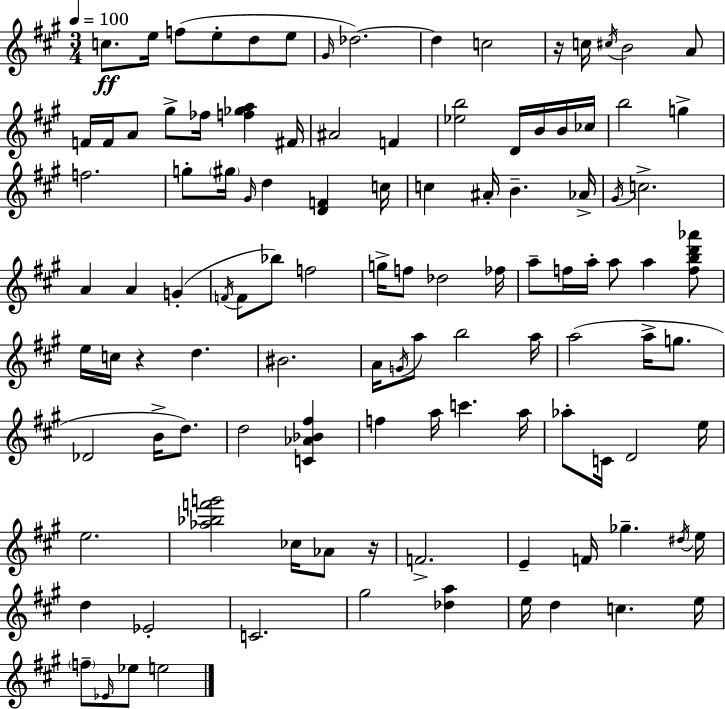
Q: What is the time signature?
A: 3/4